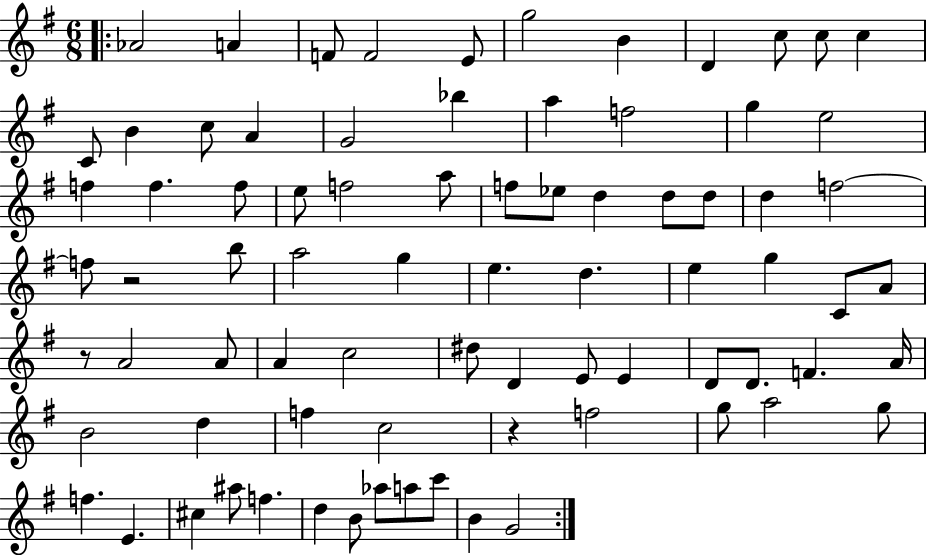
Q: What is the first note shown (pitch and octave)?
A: Ab4